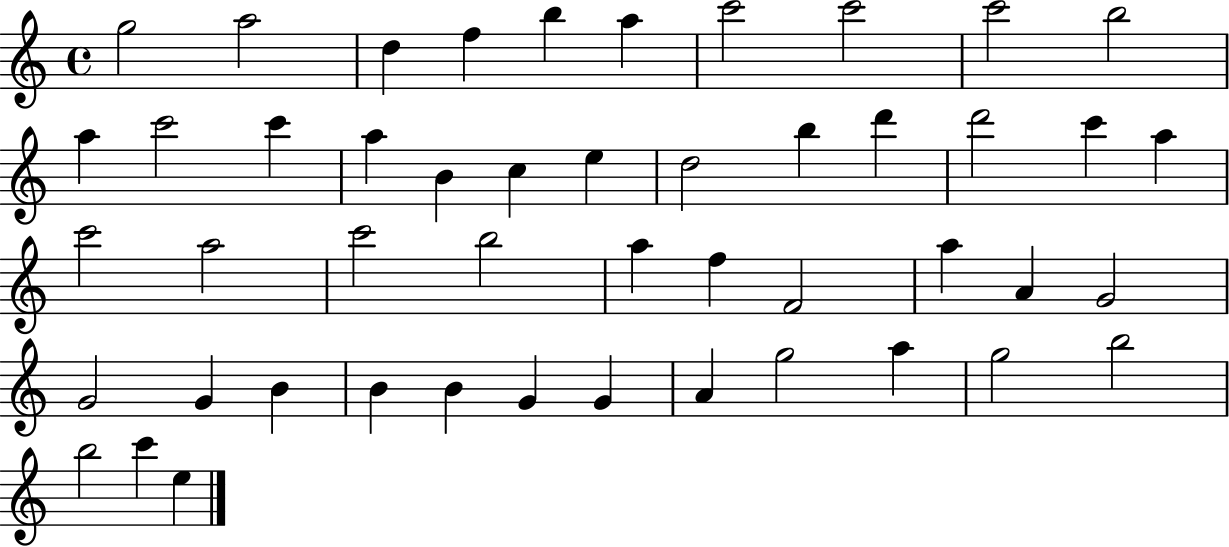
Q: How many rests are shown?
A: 0